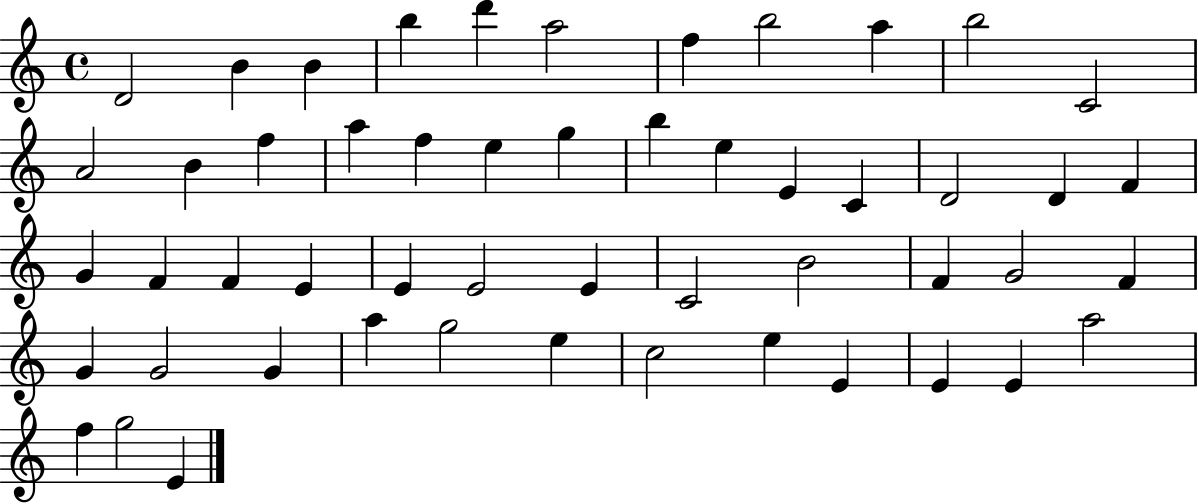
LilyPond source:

{
  \clef treble
  \time 4/4
  \defaultTimeSignature
  \key c \major
  d'2 b'4 b'4 | b''4 d'''4 a''2 | f''4 b''2 a''4 | b''2 c'2 | \break a'2 b'4 f''4 | a''4 f''4 e''4 g''4 | b''4 e''4 e'4 c'4 | d'2 d'4 f'4 | \break g'4 f'4 f'4 e'4 | e'4 e'2 e'4 | c'2 b'2 | f'4 g'2 f'4 | \break g'4 g'2 g'4 | a''4 g''2 e''4 | c''2 e''4 e'4 | e'4 e'4 a''2 | \break f''4 g''2 e'4 | \bar "|."
}